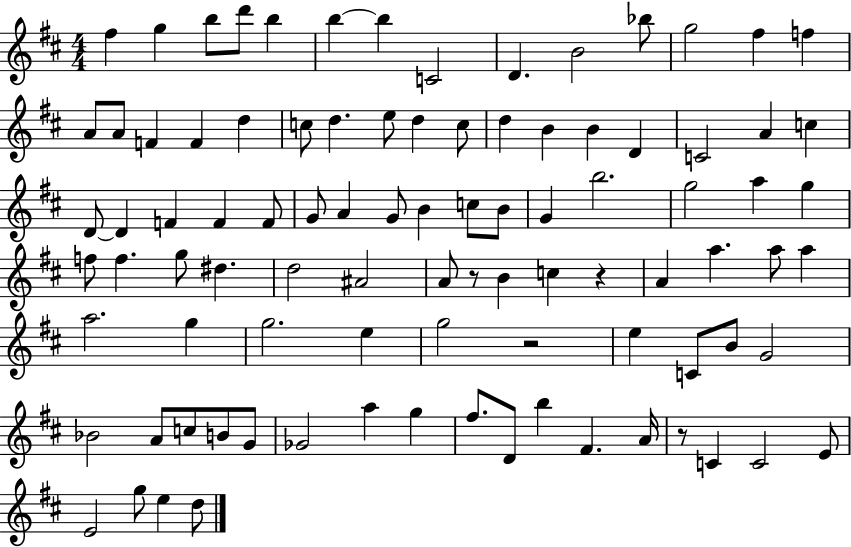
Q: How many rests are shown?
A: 4